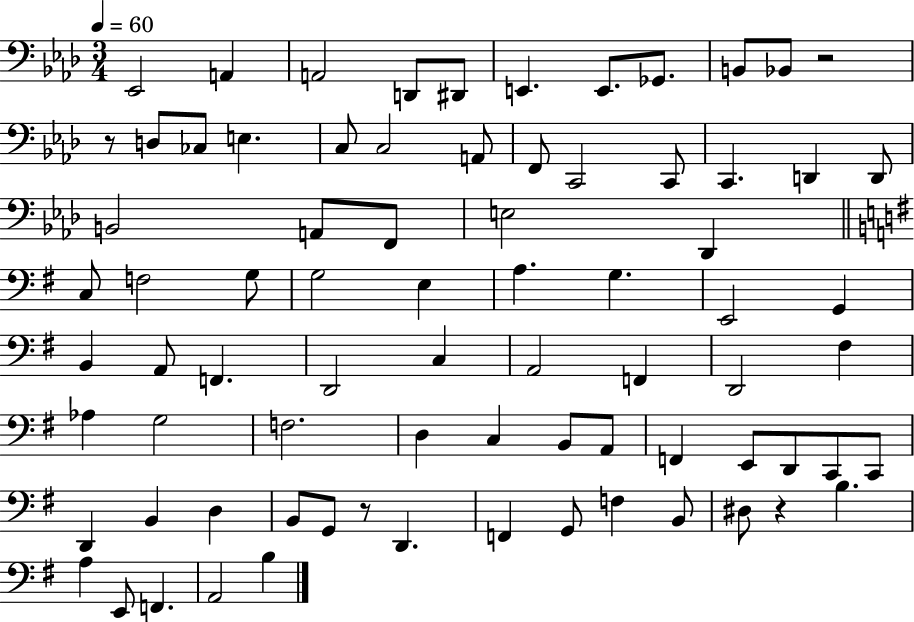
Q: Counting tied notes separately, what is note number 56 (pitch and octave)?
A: C2